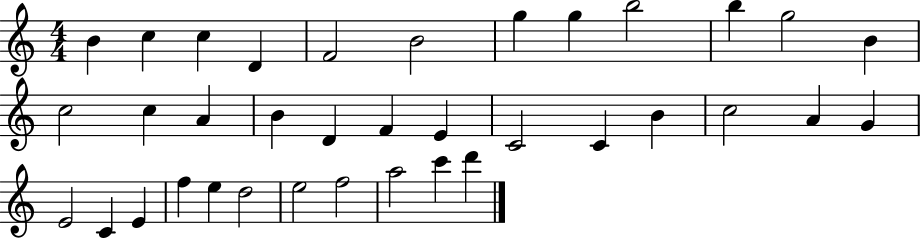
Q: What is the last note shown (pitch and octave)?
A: D6